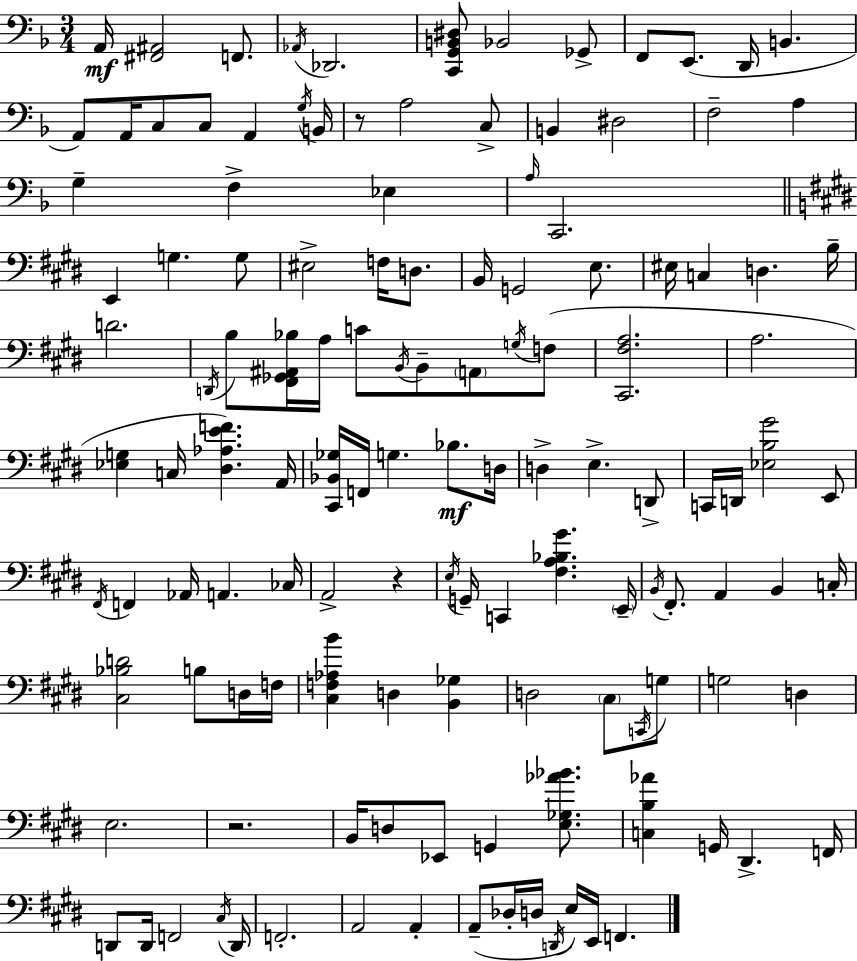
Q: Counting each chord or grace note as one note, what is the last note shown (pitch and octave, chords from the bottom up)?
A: F2